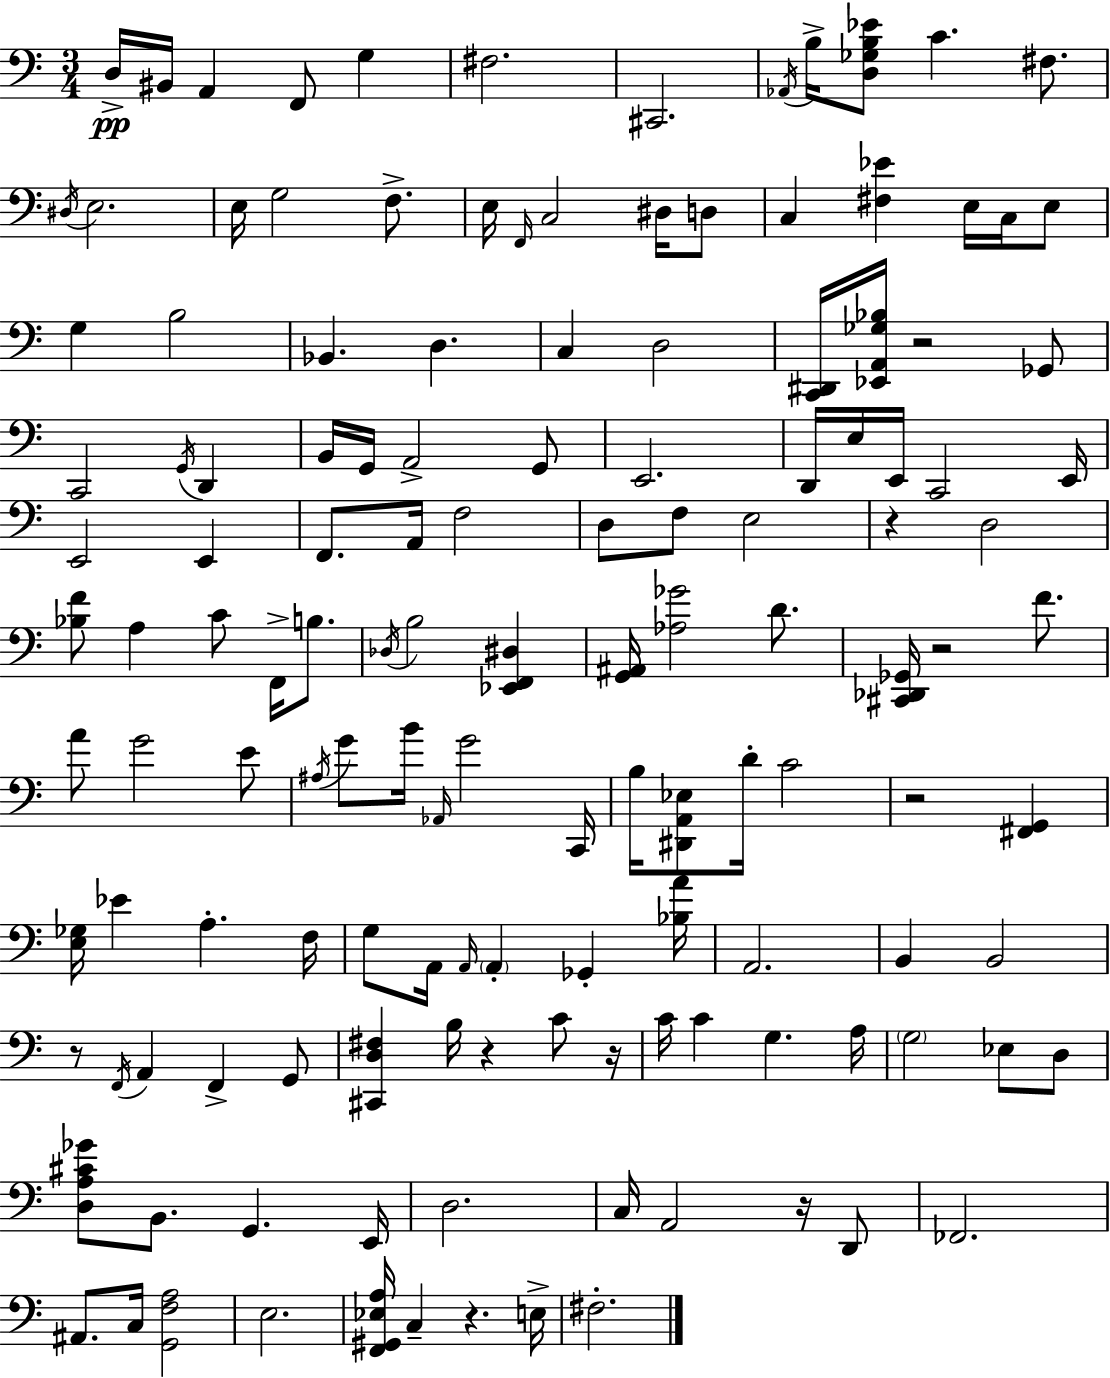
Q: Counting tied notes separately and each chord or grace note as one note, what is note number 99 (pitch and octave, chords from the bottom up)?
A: F2